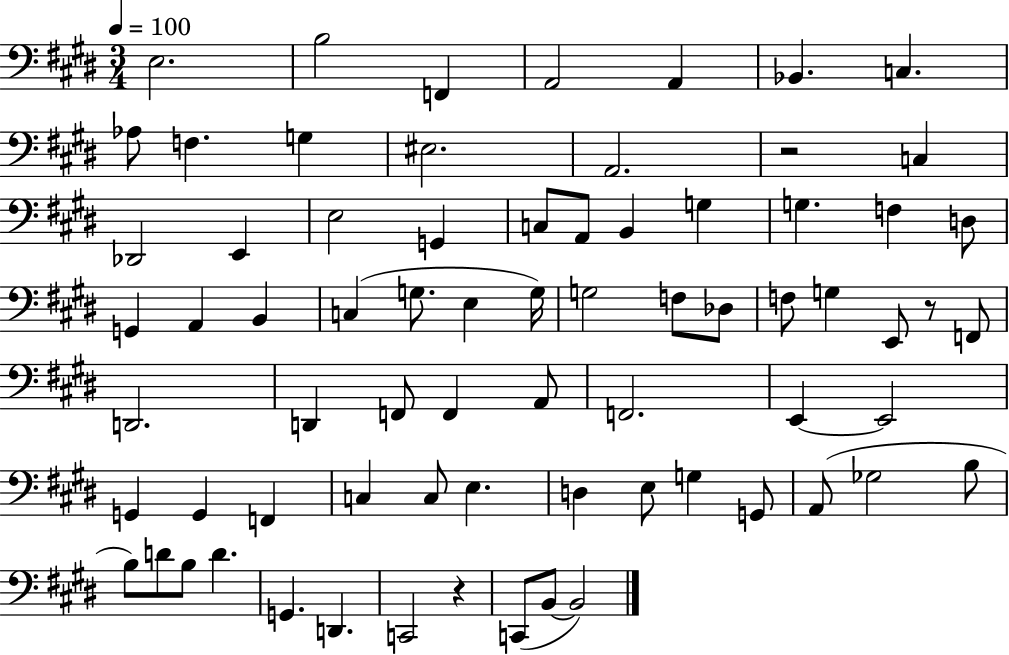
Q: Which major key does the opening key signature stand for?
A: E major